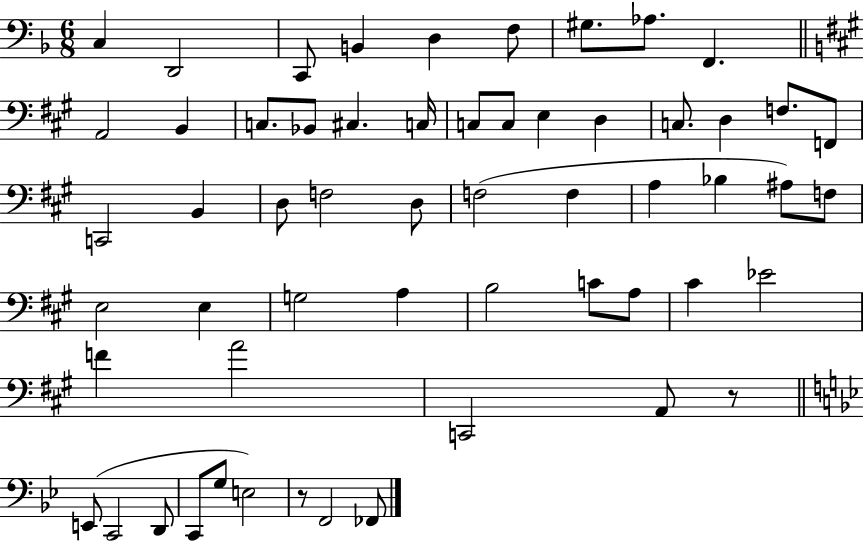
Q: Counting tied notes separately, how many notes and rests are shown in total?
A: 57